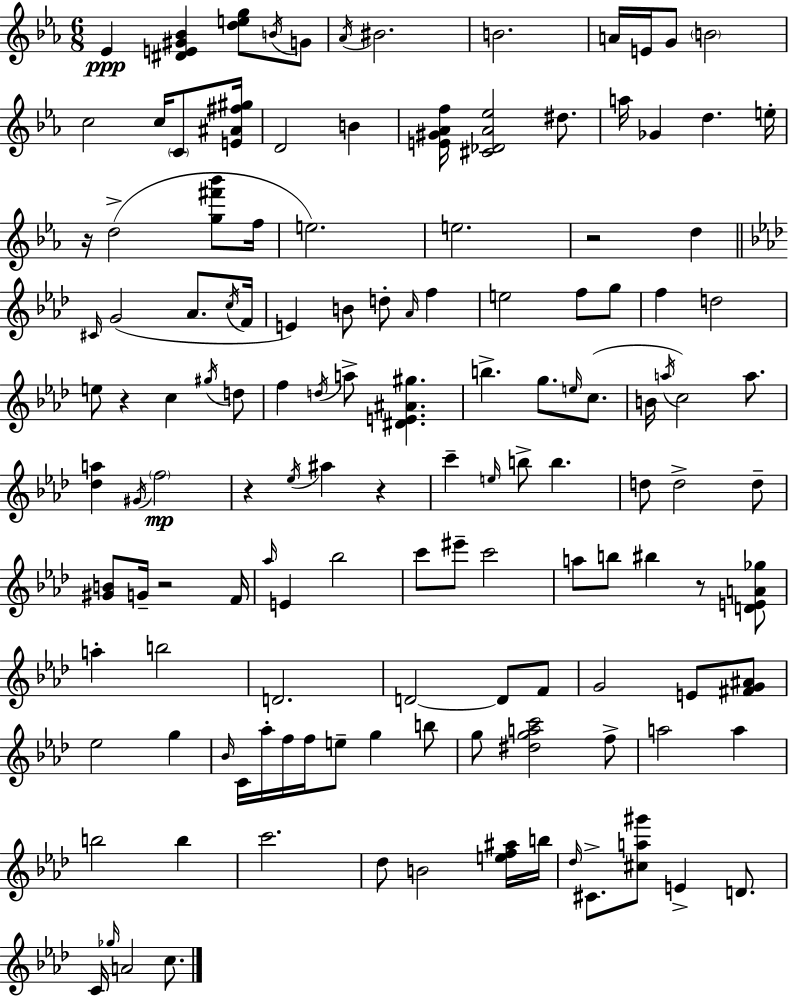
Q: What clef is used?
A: treble